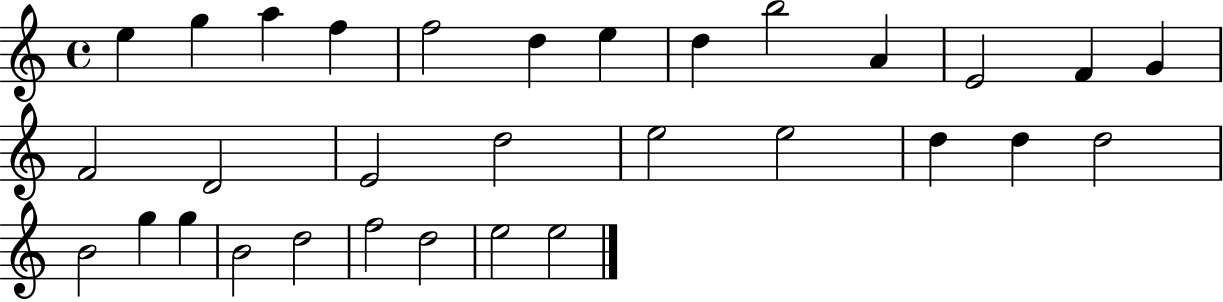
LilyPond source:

{
  \clef treble
  \time 4/4
  \defaultTimeSignature
  \key c \major
  e''4 g''4 a''4 f''4 | f''2 d''4 e''4 | d''4 b''2 a'4 | e'2 f'4 g'4 | \break f'2 d'2 | e'2 d''2 | e''2 e''2 | d''4 d''4 d''2 | \break b'2 g''4 g''4 | b'2 d''2 | f''2 d''2 | e''2 e''2 | \break \bar "|."
}